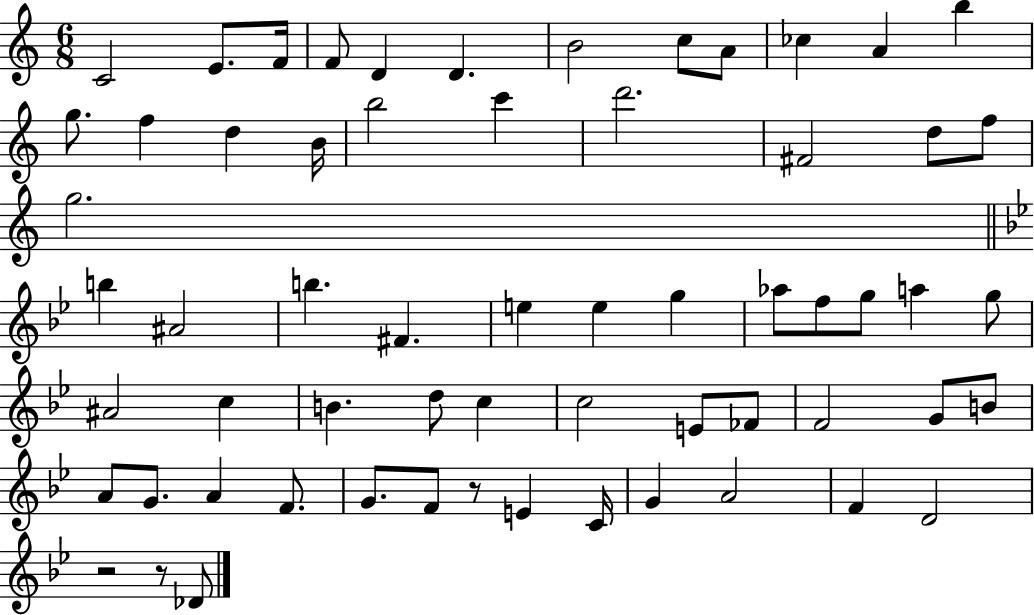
X:1
T:
M:6/8
L:1/8
K:C
C4 E3/2 F/2 | F D2 D3 | B4 c A | _c2 A2 b2 |
g3/2 f2 d2 B/2 | b4 c'2 | d'6 | ^F4 d =f |
g6 ||
K:Gm
=b2 ^A4 | =b3 ^F3 | =e2 =e2 g2 | _a f g =a2 g |
^A4 c2 | =B3 d c2 | c4 =E _F | F4 G =B |
A G3/2 A2 F3/2 | G3/2 F z =E2 C/2 | G2 A4 | F2 D4 |
z4 z _D |]